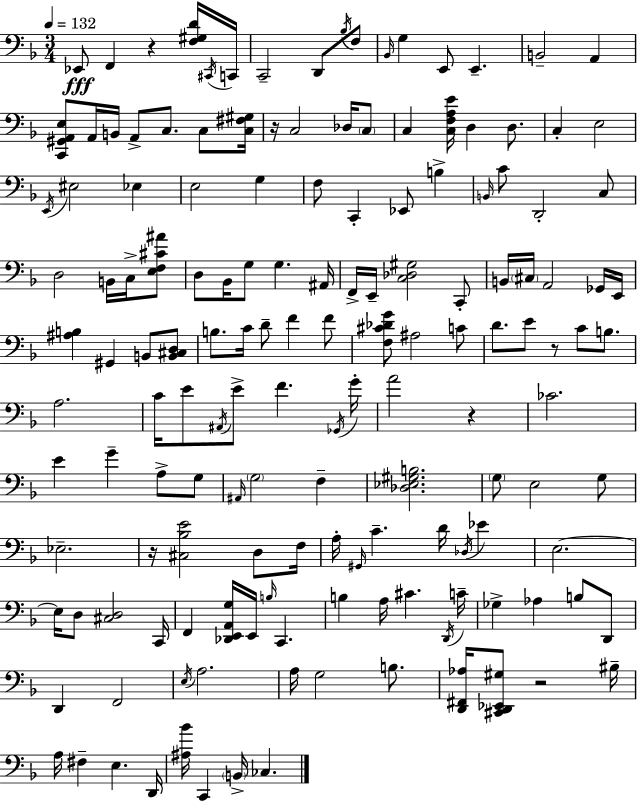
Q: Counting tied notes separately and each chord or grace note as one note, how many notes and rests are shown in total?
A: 152